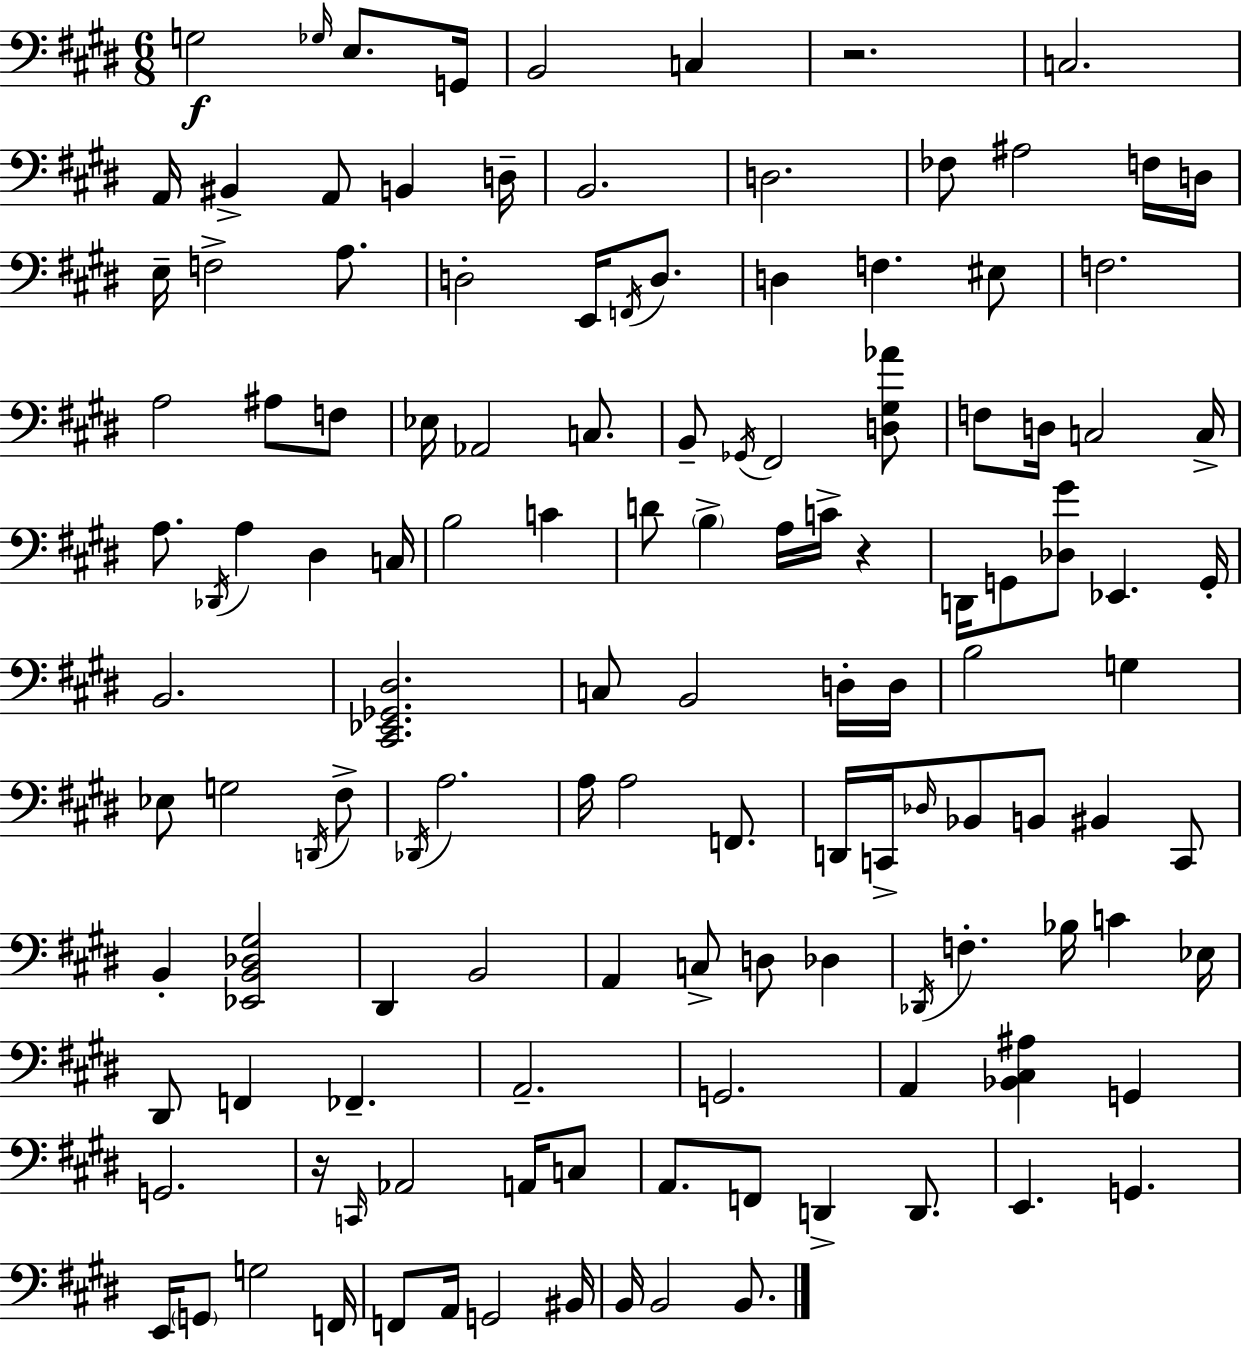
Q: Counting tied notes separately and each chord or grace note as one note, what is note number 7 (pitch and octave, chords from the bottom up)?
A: C3